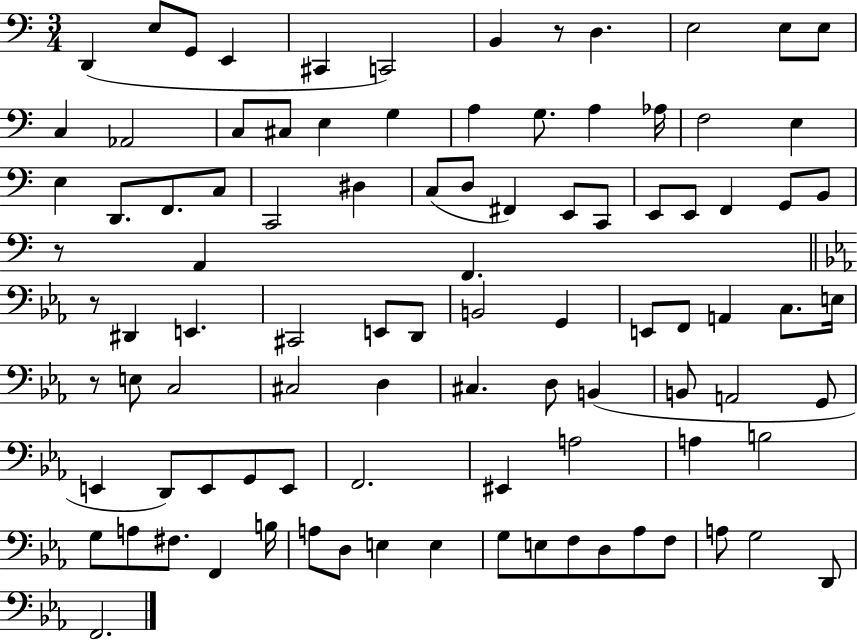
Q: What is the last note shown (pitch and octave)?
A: F2